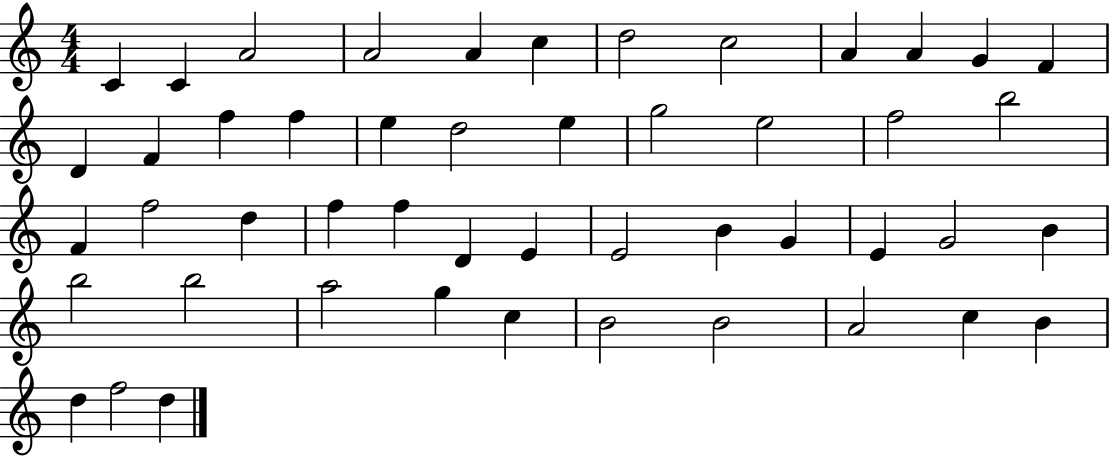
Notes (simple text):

C4/q C4/q A4/h A4/h A4/q C5/q D5/h C5/h A4/q A4/q G4/q F4/q D4/q F4/q F5/q F5/q E5/q D5/h E5/q G5/h E5/h F5/h B5/h F4/q F5/h D5/q F5/q F5/q D4/q E4/q E4/h B4/q G4/q E4/q G4/h B4/q B5/h B5/h A5/h G5/q C5/q B4/h B4/h A4/h C5/q B4/q D5/q F5/h D5/q